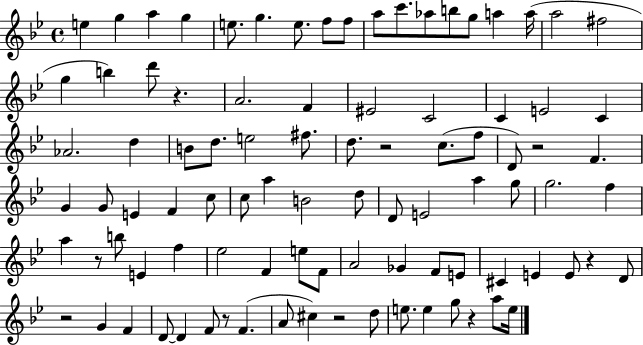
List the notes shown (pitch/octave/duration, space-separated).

E5/q G5/q A5/q G5/q E5/e. G5/q. E5/e. F5/e F5/e A5/e C6/e. Ab5/e B5/e G5/e A5/q A5/s A5/h F#5/h G5/q B5/q D6/e R/q. A4/h. F4/q E#4/h C4/h C4/q E4/h C4/q Ab4/h. D5/q B4/e D5/e. E5/h F#5/e. D5/e. R/h C5/e. F5/e D4/e R/h F4/q. G4/q G4/e E4/q F4/q C5/e C5/e A5/q B4/h D5/e D4/e E4/h A5/q G5/e G5/h. F5/q A5/q R/e B5/e E4/q F5/q Eb5/h F4/q E5/e F4/e A4/h Gb4/q F4/e E4/e C#4/q E4/q E4/e R/q D4/e R/h G4/q F4/q D4/e D4/q F4/e R/e F4/q. A4/e C#5/q R/h D5/e E5/e. E5/q G5/e R/q A5/e E5/s